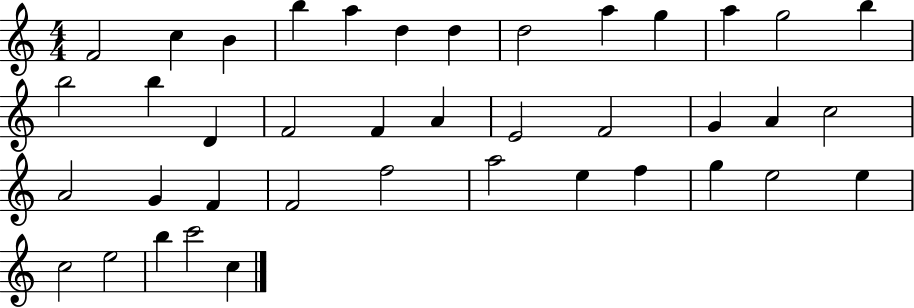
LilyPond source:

{
  \clef treble
  \numericTimeSignature
  \time 4/4
  \key c \major
  f'2 c''4 b'4 | b''4 a''4 d''4 d''4 | d''2 a''4 g''4 | a''4 g''2 b''4 | \break b''2 b''4 d'4 | f'2 f'4 a'4 | e'2 f'2 | g'4 a'4 c''2 | \break a'2 g'4 f'4 | f'2 f''2 | a''2 e''4 f''4 | g''4 e''2 e''4 | \break c''2 e''2 | b''4 c'''2 c''4 | \bar "|."
}